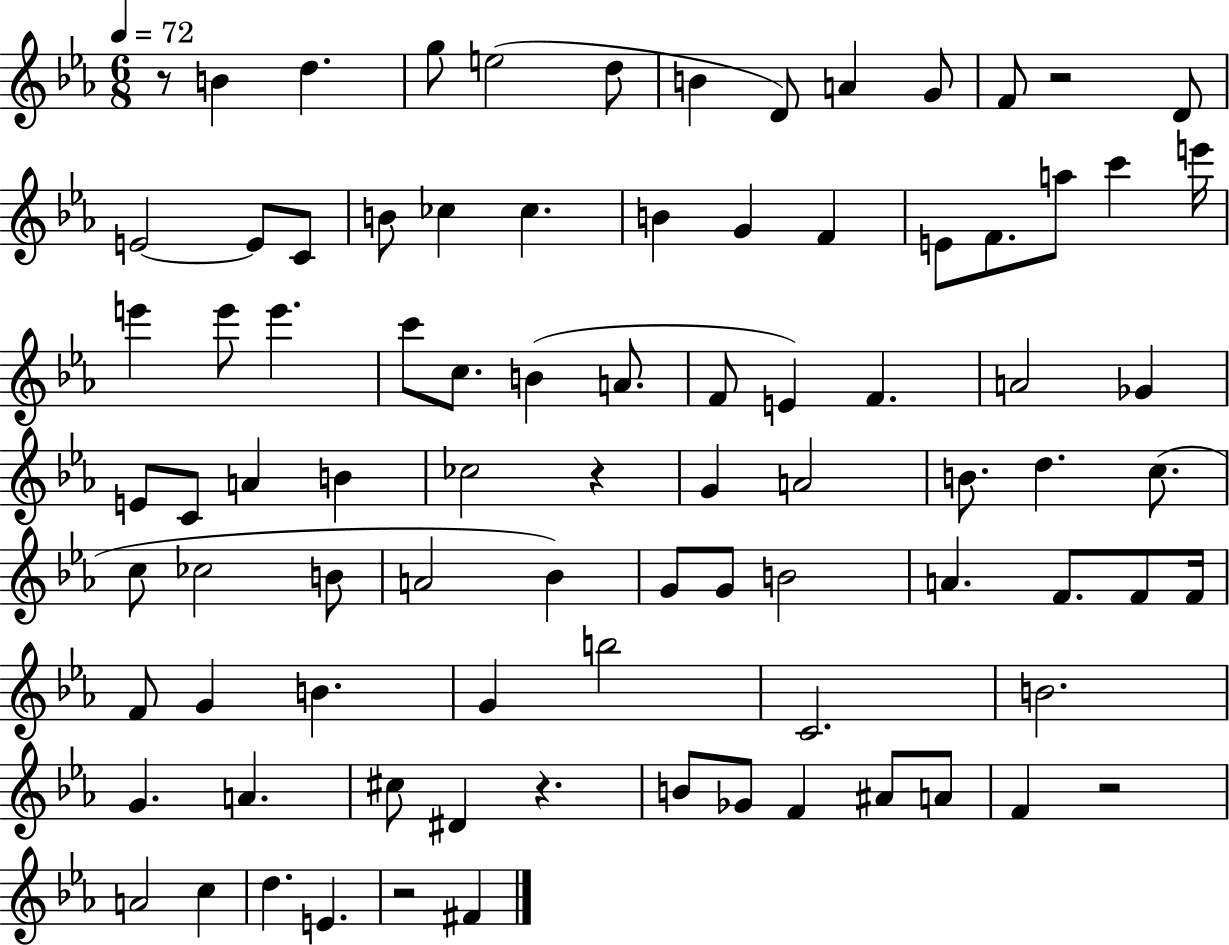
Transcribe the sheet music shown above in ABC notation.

X:1
T:
M:6/8
L:1/8
Q:1/4=72
K:Eb
z =B2 d3 | g (=e4 d | =B2 D) =A2 G | F z4 D |
=E4- =E C | =B _c2 _c3 | =B2 G2 F2 | =E F3/2 =a c'2 =e'/2 |
=e'2 =e' =e'3 | c' c3/2 (=B2 =A3/2 | F =E2) F3 | =A4 _G2 |
=E C =A2 =B2 | _c4 z2 | G2 =A4 | =B3/2 d3 (c3/2 |
c _c4 =B | =A4 B2) | G G =B4 | =A3 F3/2 F F/2 |
F G2 =B3 | G2 =b4 | C6 | =B6 |
G3 =A3 | ^c ^D2 z3 | =B _G F2 ^A =A | F2 z4 |
=A4 c2 | d3 =E3 | z4 ^F2 |]